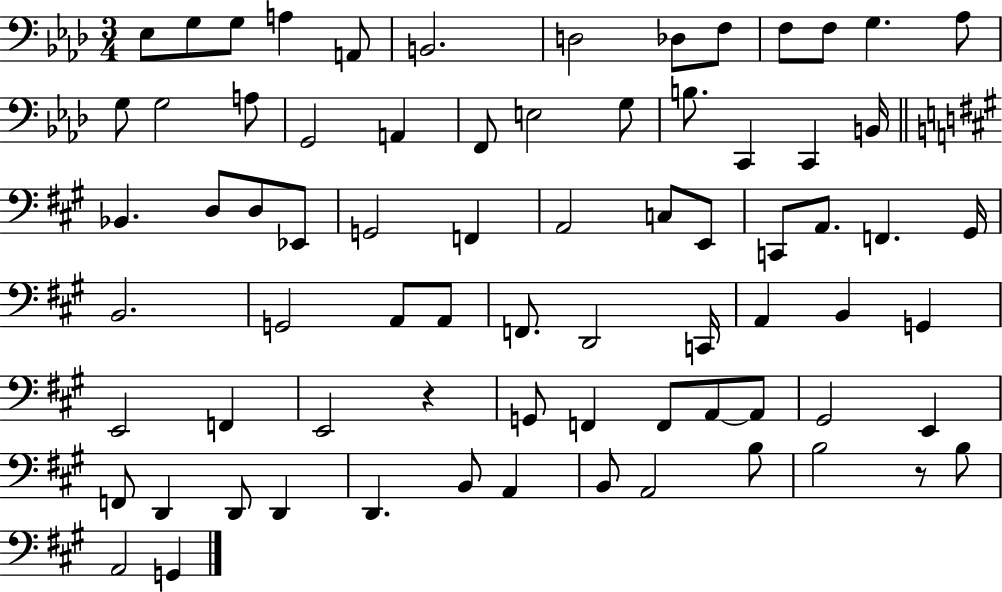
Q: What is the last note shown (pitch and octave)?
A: G2